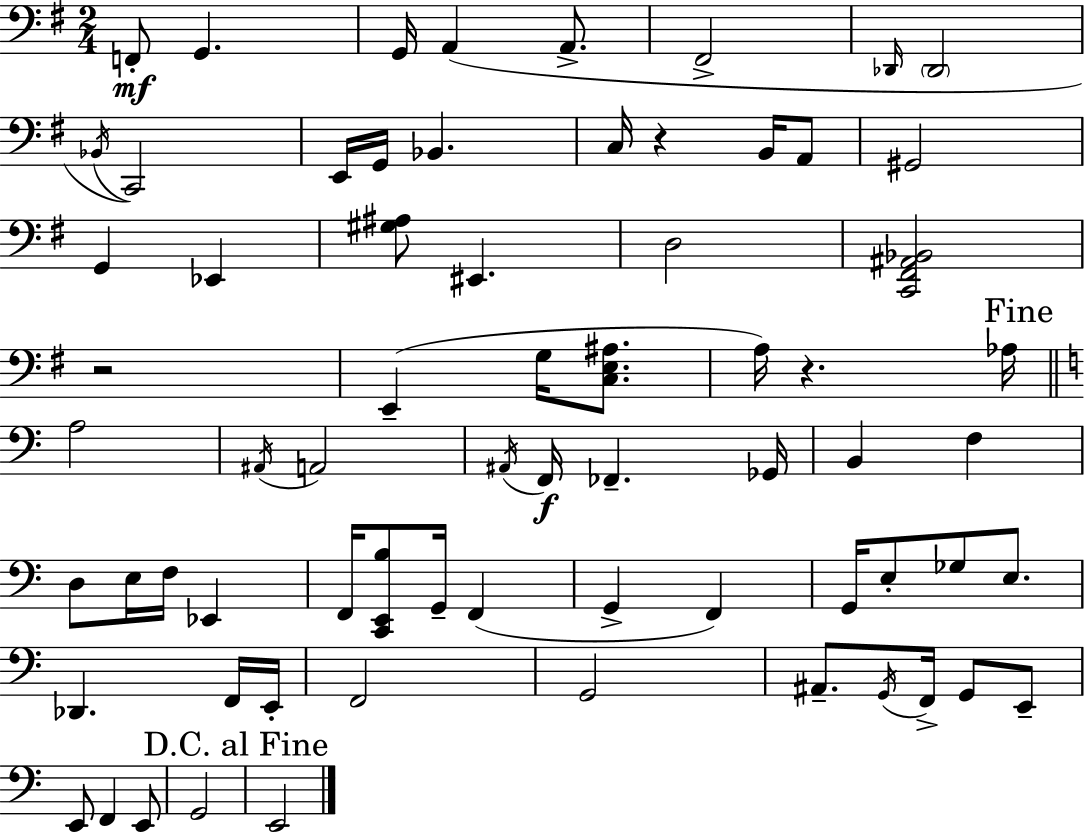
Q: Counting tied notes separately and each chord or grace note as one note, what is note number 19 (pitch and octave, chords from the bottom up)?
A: Eb2